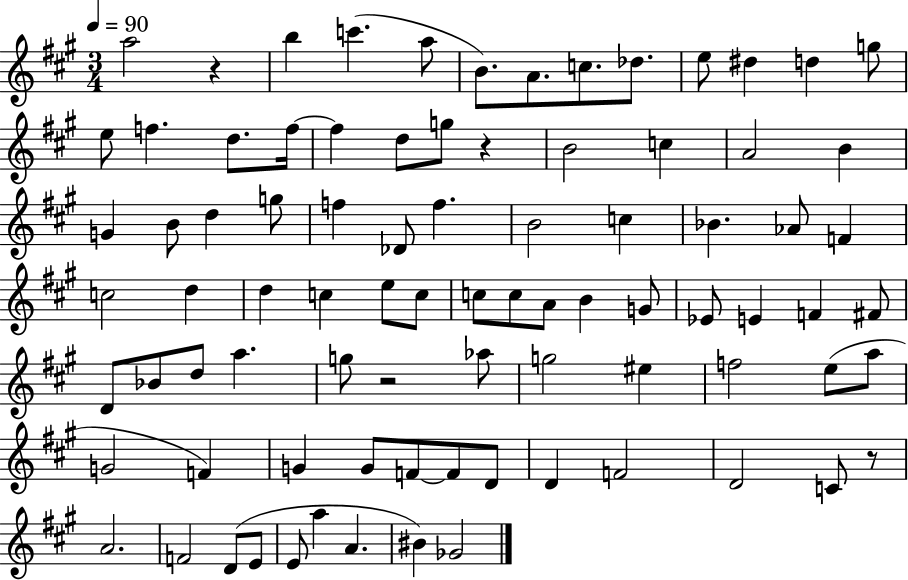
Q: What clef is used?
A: treble